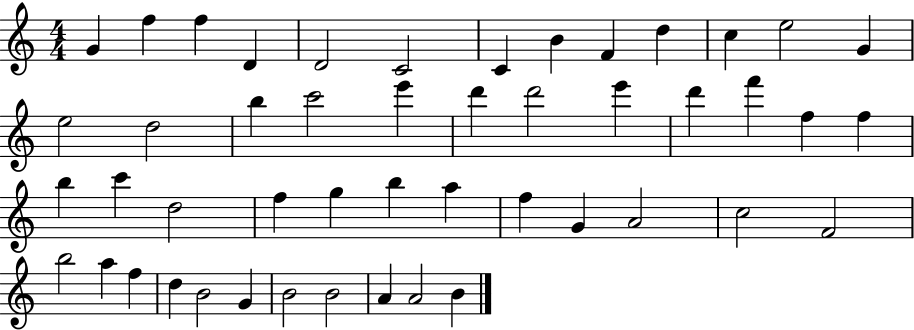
G4/q F5/q F5/q D4/q D4/h C4/h C4/q B4/q F4/q D5/q C5/q E5/h G4/q E5/h D5/h B5/q C6/h E6/q D6/q D6/h E6/q D6/q F6/q F5/q F5/q B5/q C6/q D5/h F5/q G5/q B5/q A5/q F5/q G4/q A4/h C5/h F4/h B5/h A5/q F5/q D5/q B4/h G4/q B4/h B4/h A4/q A4/h B4/q